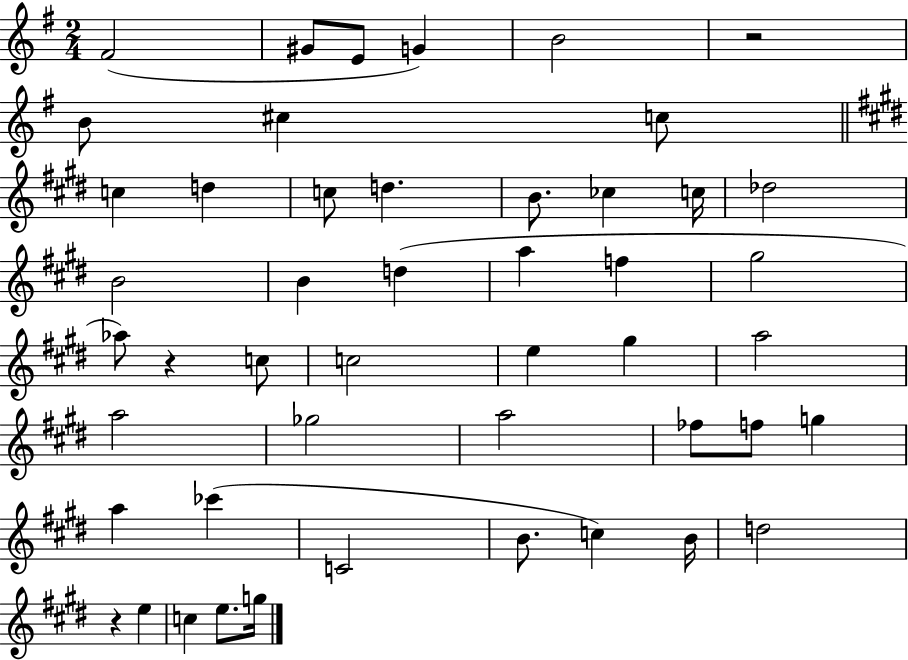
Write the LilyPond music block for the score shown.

{
  \clef treble
  \numericTimeSignature
  \time 2/4
  \key g \major
  fis'2( | gis'8 e'8 g'4) | b'2 | r2 | \break b'8 cis''4 c''8 | \bar "||" \break \key e \major c''4 d''4 | c''8 d''4. | b'8. ces''4 c''16 | des''2 | \break b'2 | b'4 d''4( | a''4 f''4 | gis''2 | \break aes''8) r4 c''8 | c''2 | e''4 gis''4 | a''2 | \break a''2 | ges''2 | a''2 | fes''8 f''8 g''4 | \break a''4 ces'''4( | c'2 | b'8. c''4) b'16 | d''2 | \break r4 e''4 | c''4 e''8. g''16 | \bar "|."
}